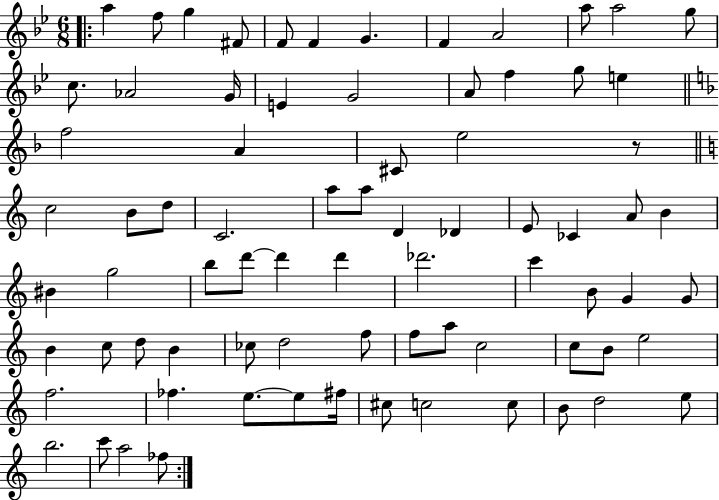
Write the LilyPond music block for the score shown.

{
  \clef treble
  \numericTimeSignature
  \time 6/8
  \key bes \major
  \repeat volta 2 { \bar ".|:" a''4 f''8 g''4 fis'8 | f'8 f'4 g'4. | f'4 a'2 | a''8 a''2 g''8 | \break c''8. aes'2 g'16 | e'4 g'2 | a'8 f''4 g''8 e''4 | \bar "||" \break \key f \major f''2 a'4 | cis'8 e''2 r8 | \bar "||" \break \key c \major c''2 b'8 d''8 | c'2. | a''8 a''8 d'4 des'4 | e'8 ces'4 a'8 b'4 | \break bis'4 g''2 | b''8 d'''8~ d'''4 d'''4 | des'''2. | c'''4 b'8 g'4 g'8 | \break b'4 c''8 d''8 b'4 | ces''8 d''2 f''8 | f''8 a''8 c''2 | c''8 b'8 e''2 | \break f''2. | fes''4. e''8.~ e''8 fis''16 | cis''8 c''2 c''8 | b'8 d''2 e''8 | \break b''2. | c'''8 a''2 fes''8 | }
}